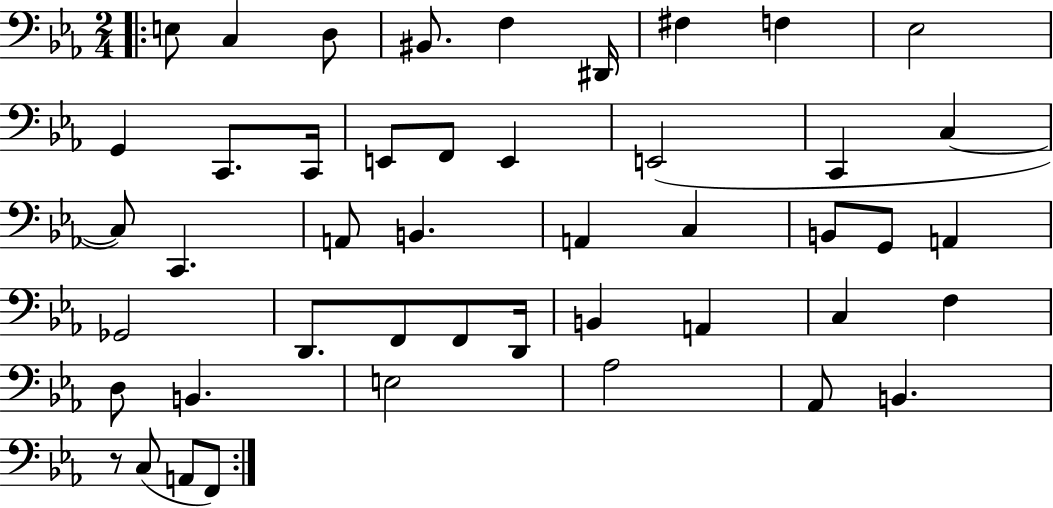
E3/e C3/q D3/e B#2/e. F3/q D#2/s F#3/q F3/q Eb3/h G2/q C2/e. C2/s E2/e F2/e E2/q E2/h C2/q C3/q C3/e C2/q. A2/e B2/q. A2/q C3/q B2/e G2/e A2/q Gb2/h D2/e. F2/e F2/e D2/s B2/q A2/q C3/q F3/q D3/e B2/q. E3/h Ab3/h Ab2/e B2/q. R/e C3/e A2/e F2/e